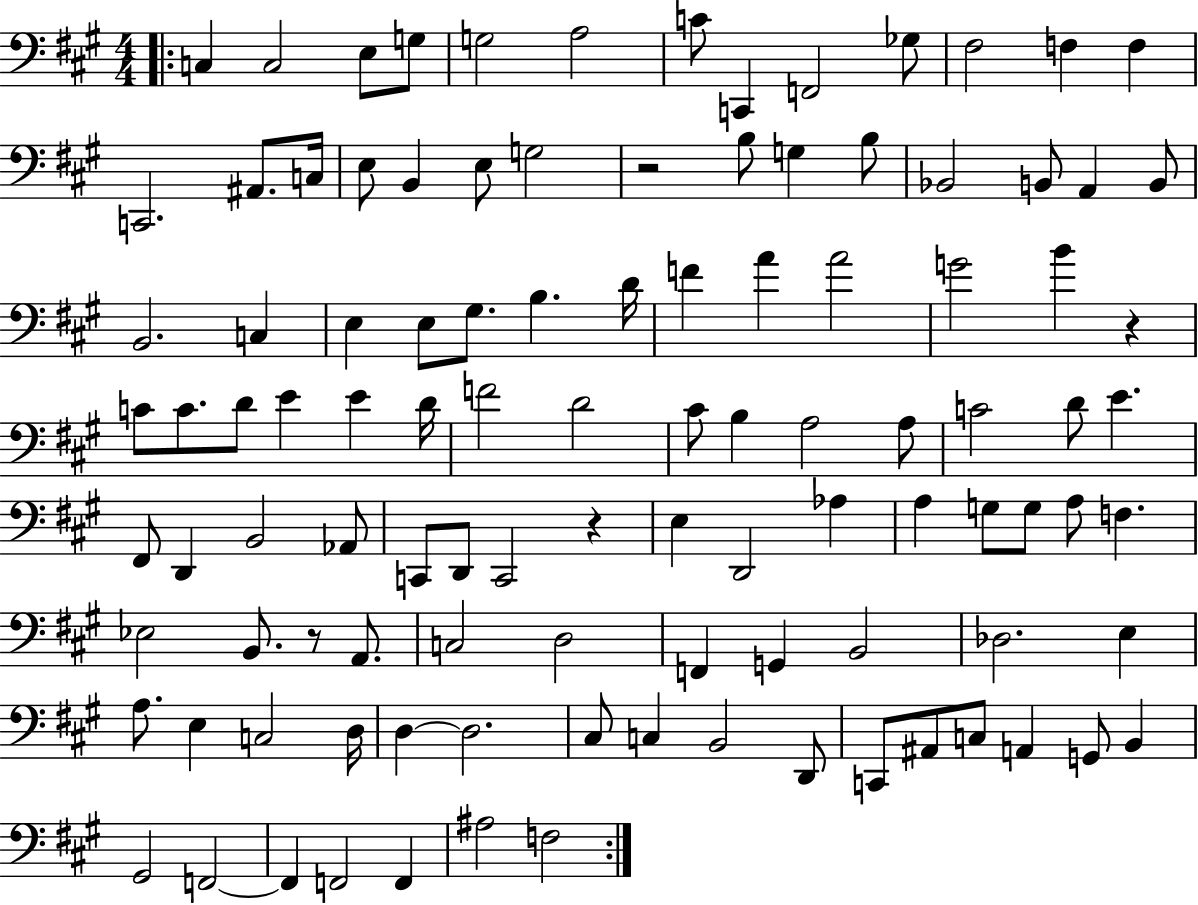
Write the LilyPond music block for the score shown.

{
  \clef bass
  \numericTimeSignature
  \time 4/4
  \key a \major
  \repeat volta 2 { \bar ".|:" c4 c2 e8 g8 | g2 a2 | c'8 c,4 f,2 ges8 | fis2 f4 f4 | \break c,2. ais,8. c16 | e8 b,4 e8 g2 | r2 b8 g4 b8 | bes,2 b,8 a,4 b,8 | \break b,2. c4 | e4 e8 gis8. b4. d'16 | f'4 a'4 a'2 | g'2 b'4 r4 | \break c'8 c'8. d'8 e'4 e'4 d'16 | f'2 d'2 | cis'8 b4 a2 a8 | c'2 d'8 e'4. | \break fis,8 d,4 b,2 aes,8 | c,8 d,8 c,2 r4 | e4 d,2 aes4 | a4 g8 g8 a8 f4. | \break ees2 b,8. r8 a,8. | c2 d2 | f,4 g,4 b,2 | des2. e4 | \break a8. e4 c2 d16 | d4~ d2. | cis8 c4 b,2 d,8 | c,8 ais,8 c8 a,4 g,8 b,4 | \break gis,2 f,2~ | f,4 f,2 f,4 | ais2 f2 | }
}